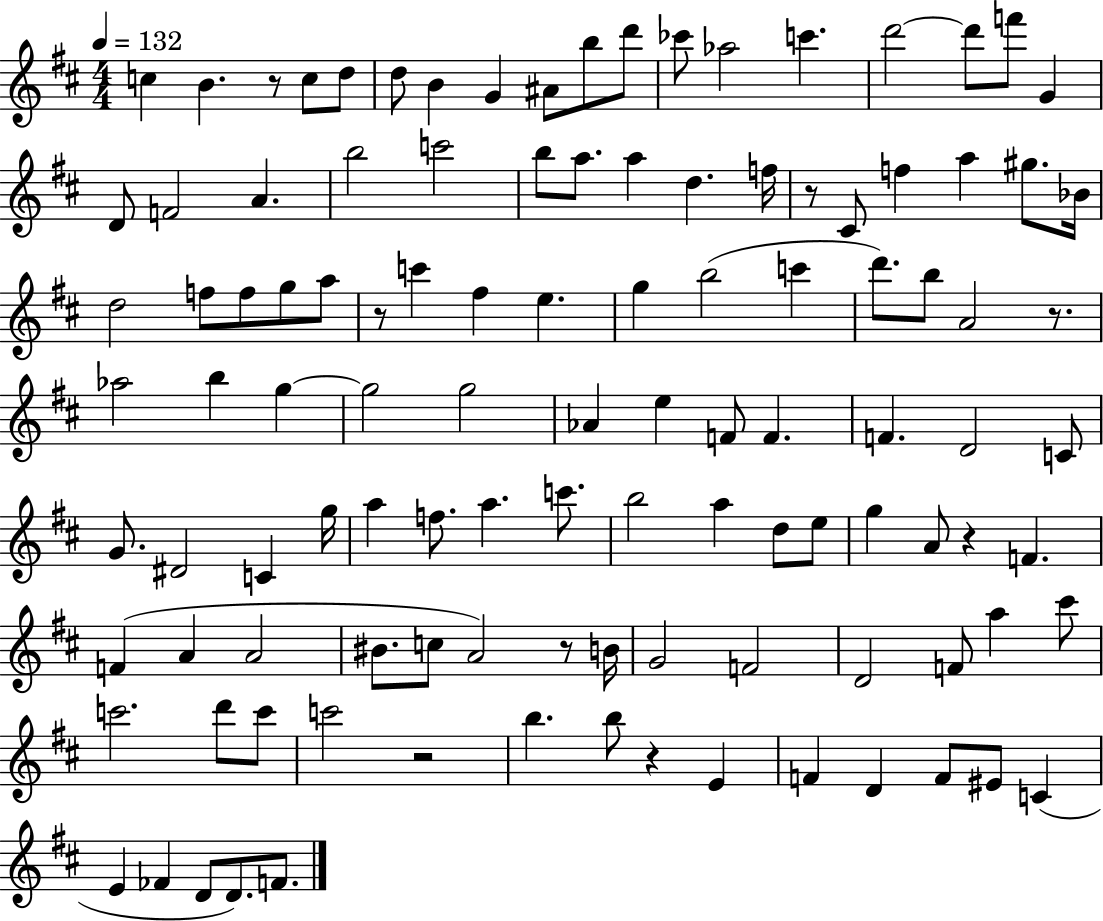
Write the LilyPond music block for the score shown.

{
  \clef treble
  \numericTimeSignature
  \time 4/4
  \key d \major
  \tempo 4 = 132
  c''4 b'4. r8 c''8 d''8 | d''8 b'4 g'4 ais'8 b''8 d'''8 | ces'''8 aes''2 c'''4. | d'''2~ d'''8 f'''8 g'4 | \break d'8 f'2 a'4. | b''2 c'''2 | b''8 a''8. a''4 d''4. f''16 | r8 cis'8 f''4 a''4 gis''8. bes'16 | \break d''2 f''8 f''8 g''8 a''8 | r8 c'''4 fis''4 e''4. | g''4 b''2( c'''4 | d'''8.) b''8 a'2 r8. | \break aes''2 b''4 g''4~ | g''2 g''2 | aes'4 e''4 f'8 f'4. | f'4. d'2 c'8 | \break g'8. dis'2 c'4 g''16 | a''4 f''8. a''4. c'''8. | b''2 a''4 d''8 e''8 | g''4 a'8 r4 f'4. | \break f'4( a'4 a'2 | bis'8. c''8 a'2) r8 b'16 | g'2 f'2 | d'2 f'8 a''4 cis'''8 | \break c'''2. d'''8 c'''8 | c'''2 r2 | b''4. b''8 r4 e'4 | f'4 d'4 f'8 eis'8 c'4( | \break e'4 fes'4 d'8 d'8.) f'8. | \bar "|."
}